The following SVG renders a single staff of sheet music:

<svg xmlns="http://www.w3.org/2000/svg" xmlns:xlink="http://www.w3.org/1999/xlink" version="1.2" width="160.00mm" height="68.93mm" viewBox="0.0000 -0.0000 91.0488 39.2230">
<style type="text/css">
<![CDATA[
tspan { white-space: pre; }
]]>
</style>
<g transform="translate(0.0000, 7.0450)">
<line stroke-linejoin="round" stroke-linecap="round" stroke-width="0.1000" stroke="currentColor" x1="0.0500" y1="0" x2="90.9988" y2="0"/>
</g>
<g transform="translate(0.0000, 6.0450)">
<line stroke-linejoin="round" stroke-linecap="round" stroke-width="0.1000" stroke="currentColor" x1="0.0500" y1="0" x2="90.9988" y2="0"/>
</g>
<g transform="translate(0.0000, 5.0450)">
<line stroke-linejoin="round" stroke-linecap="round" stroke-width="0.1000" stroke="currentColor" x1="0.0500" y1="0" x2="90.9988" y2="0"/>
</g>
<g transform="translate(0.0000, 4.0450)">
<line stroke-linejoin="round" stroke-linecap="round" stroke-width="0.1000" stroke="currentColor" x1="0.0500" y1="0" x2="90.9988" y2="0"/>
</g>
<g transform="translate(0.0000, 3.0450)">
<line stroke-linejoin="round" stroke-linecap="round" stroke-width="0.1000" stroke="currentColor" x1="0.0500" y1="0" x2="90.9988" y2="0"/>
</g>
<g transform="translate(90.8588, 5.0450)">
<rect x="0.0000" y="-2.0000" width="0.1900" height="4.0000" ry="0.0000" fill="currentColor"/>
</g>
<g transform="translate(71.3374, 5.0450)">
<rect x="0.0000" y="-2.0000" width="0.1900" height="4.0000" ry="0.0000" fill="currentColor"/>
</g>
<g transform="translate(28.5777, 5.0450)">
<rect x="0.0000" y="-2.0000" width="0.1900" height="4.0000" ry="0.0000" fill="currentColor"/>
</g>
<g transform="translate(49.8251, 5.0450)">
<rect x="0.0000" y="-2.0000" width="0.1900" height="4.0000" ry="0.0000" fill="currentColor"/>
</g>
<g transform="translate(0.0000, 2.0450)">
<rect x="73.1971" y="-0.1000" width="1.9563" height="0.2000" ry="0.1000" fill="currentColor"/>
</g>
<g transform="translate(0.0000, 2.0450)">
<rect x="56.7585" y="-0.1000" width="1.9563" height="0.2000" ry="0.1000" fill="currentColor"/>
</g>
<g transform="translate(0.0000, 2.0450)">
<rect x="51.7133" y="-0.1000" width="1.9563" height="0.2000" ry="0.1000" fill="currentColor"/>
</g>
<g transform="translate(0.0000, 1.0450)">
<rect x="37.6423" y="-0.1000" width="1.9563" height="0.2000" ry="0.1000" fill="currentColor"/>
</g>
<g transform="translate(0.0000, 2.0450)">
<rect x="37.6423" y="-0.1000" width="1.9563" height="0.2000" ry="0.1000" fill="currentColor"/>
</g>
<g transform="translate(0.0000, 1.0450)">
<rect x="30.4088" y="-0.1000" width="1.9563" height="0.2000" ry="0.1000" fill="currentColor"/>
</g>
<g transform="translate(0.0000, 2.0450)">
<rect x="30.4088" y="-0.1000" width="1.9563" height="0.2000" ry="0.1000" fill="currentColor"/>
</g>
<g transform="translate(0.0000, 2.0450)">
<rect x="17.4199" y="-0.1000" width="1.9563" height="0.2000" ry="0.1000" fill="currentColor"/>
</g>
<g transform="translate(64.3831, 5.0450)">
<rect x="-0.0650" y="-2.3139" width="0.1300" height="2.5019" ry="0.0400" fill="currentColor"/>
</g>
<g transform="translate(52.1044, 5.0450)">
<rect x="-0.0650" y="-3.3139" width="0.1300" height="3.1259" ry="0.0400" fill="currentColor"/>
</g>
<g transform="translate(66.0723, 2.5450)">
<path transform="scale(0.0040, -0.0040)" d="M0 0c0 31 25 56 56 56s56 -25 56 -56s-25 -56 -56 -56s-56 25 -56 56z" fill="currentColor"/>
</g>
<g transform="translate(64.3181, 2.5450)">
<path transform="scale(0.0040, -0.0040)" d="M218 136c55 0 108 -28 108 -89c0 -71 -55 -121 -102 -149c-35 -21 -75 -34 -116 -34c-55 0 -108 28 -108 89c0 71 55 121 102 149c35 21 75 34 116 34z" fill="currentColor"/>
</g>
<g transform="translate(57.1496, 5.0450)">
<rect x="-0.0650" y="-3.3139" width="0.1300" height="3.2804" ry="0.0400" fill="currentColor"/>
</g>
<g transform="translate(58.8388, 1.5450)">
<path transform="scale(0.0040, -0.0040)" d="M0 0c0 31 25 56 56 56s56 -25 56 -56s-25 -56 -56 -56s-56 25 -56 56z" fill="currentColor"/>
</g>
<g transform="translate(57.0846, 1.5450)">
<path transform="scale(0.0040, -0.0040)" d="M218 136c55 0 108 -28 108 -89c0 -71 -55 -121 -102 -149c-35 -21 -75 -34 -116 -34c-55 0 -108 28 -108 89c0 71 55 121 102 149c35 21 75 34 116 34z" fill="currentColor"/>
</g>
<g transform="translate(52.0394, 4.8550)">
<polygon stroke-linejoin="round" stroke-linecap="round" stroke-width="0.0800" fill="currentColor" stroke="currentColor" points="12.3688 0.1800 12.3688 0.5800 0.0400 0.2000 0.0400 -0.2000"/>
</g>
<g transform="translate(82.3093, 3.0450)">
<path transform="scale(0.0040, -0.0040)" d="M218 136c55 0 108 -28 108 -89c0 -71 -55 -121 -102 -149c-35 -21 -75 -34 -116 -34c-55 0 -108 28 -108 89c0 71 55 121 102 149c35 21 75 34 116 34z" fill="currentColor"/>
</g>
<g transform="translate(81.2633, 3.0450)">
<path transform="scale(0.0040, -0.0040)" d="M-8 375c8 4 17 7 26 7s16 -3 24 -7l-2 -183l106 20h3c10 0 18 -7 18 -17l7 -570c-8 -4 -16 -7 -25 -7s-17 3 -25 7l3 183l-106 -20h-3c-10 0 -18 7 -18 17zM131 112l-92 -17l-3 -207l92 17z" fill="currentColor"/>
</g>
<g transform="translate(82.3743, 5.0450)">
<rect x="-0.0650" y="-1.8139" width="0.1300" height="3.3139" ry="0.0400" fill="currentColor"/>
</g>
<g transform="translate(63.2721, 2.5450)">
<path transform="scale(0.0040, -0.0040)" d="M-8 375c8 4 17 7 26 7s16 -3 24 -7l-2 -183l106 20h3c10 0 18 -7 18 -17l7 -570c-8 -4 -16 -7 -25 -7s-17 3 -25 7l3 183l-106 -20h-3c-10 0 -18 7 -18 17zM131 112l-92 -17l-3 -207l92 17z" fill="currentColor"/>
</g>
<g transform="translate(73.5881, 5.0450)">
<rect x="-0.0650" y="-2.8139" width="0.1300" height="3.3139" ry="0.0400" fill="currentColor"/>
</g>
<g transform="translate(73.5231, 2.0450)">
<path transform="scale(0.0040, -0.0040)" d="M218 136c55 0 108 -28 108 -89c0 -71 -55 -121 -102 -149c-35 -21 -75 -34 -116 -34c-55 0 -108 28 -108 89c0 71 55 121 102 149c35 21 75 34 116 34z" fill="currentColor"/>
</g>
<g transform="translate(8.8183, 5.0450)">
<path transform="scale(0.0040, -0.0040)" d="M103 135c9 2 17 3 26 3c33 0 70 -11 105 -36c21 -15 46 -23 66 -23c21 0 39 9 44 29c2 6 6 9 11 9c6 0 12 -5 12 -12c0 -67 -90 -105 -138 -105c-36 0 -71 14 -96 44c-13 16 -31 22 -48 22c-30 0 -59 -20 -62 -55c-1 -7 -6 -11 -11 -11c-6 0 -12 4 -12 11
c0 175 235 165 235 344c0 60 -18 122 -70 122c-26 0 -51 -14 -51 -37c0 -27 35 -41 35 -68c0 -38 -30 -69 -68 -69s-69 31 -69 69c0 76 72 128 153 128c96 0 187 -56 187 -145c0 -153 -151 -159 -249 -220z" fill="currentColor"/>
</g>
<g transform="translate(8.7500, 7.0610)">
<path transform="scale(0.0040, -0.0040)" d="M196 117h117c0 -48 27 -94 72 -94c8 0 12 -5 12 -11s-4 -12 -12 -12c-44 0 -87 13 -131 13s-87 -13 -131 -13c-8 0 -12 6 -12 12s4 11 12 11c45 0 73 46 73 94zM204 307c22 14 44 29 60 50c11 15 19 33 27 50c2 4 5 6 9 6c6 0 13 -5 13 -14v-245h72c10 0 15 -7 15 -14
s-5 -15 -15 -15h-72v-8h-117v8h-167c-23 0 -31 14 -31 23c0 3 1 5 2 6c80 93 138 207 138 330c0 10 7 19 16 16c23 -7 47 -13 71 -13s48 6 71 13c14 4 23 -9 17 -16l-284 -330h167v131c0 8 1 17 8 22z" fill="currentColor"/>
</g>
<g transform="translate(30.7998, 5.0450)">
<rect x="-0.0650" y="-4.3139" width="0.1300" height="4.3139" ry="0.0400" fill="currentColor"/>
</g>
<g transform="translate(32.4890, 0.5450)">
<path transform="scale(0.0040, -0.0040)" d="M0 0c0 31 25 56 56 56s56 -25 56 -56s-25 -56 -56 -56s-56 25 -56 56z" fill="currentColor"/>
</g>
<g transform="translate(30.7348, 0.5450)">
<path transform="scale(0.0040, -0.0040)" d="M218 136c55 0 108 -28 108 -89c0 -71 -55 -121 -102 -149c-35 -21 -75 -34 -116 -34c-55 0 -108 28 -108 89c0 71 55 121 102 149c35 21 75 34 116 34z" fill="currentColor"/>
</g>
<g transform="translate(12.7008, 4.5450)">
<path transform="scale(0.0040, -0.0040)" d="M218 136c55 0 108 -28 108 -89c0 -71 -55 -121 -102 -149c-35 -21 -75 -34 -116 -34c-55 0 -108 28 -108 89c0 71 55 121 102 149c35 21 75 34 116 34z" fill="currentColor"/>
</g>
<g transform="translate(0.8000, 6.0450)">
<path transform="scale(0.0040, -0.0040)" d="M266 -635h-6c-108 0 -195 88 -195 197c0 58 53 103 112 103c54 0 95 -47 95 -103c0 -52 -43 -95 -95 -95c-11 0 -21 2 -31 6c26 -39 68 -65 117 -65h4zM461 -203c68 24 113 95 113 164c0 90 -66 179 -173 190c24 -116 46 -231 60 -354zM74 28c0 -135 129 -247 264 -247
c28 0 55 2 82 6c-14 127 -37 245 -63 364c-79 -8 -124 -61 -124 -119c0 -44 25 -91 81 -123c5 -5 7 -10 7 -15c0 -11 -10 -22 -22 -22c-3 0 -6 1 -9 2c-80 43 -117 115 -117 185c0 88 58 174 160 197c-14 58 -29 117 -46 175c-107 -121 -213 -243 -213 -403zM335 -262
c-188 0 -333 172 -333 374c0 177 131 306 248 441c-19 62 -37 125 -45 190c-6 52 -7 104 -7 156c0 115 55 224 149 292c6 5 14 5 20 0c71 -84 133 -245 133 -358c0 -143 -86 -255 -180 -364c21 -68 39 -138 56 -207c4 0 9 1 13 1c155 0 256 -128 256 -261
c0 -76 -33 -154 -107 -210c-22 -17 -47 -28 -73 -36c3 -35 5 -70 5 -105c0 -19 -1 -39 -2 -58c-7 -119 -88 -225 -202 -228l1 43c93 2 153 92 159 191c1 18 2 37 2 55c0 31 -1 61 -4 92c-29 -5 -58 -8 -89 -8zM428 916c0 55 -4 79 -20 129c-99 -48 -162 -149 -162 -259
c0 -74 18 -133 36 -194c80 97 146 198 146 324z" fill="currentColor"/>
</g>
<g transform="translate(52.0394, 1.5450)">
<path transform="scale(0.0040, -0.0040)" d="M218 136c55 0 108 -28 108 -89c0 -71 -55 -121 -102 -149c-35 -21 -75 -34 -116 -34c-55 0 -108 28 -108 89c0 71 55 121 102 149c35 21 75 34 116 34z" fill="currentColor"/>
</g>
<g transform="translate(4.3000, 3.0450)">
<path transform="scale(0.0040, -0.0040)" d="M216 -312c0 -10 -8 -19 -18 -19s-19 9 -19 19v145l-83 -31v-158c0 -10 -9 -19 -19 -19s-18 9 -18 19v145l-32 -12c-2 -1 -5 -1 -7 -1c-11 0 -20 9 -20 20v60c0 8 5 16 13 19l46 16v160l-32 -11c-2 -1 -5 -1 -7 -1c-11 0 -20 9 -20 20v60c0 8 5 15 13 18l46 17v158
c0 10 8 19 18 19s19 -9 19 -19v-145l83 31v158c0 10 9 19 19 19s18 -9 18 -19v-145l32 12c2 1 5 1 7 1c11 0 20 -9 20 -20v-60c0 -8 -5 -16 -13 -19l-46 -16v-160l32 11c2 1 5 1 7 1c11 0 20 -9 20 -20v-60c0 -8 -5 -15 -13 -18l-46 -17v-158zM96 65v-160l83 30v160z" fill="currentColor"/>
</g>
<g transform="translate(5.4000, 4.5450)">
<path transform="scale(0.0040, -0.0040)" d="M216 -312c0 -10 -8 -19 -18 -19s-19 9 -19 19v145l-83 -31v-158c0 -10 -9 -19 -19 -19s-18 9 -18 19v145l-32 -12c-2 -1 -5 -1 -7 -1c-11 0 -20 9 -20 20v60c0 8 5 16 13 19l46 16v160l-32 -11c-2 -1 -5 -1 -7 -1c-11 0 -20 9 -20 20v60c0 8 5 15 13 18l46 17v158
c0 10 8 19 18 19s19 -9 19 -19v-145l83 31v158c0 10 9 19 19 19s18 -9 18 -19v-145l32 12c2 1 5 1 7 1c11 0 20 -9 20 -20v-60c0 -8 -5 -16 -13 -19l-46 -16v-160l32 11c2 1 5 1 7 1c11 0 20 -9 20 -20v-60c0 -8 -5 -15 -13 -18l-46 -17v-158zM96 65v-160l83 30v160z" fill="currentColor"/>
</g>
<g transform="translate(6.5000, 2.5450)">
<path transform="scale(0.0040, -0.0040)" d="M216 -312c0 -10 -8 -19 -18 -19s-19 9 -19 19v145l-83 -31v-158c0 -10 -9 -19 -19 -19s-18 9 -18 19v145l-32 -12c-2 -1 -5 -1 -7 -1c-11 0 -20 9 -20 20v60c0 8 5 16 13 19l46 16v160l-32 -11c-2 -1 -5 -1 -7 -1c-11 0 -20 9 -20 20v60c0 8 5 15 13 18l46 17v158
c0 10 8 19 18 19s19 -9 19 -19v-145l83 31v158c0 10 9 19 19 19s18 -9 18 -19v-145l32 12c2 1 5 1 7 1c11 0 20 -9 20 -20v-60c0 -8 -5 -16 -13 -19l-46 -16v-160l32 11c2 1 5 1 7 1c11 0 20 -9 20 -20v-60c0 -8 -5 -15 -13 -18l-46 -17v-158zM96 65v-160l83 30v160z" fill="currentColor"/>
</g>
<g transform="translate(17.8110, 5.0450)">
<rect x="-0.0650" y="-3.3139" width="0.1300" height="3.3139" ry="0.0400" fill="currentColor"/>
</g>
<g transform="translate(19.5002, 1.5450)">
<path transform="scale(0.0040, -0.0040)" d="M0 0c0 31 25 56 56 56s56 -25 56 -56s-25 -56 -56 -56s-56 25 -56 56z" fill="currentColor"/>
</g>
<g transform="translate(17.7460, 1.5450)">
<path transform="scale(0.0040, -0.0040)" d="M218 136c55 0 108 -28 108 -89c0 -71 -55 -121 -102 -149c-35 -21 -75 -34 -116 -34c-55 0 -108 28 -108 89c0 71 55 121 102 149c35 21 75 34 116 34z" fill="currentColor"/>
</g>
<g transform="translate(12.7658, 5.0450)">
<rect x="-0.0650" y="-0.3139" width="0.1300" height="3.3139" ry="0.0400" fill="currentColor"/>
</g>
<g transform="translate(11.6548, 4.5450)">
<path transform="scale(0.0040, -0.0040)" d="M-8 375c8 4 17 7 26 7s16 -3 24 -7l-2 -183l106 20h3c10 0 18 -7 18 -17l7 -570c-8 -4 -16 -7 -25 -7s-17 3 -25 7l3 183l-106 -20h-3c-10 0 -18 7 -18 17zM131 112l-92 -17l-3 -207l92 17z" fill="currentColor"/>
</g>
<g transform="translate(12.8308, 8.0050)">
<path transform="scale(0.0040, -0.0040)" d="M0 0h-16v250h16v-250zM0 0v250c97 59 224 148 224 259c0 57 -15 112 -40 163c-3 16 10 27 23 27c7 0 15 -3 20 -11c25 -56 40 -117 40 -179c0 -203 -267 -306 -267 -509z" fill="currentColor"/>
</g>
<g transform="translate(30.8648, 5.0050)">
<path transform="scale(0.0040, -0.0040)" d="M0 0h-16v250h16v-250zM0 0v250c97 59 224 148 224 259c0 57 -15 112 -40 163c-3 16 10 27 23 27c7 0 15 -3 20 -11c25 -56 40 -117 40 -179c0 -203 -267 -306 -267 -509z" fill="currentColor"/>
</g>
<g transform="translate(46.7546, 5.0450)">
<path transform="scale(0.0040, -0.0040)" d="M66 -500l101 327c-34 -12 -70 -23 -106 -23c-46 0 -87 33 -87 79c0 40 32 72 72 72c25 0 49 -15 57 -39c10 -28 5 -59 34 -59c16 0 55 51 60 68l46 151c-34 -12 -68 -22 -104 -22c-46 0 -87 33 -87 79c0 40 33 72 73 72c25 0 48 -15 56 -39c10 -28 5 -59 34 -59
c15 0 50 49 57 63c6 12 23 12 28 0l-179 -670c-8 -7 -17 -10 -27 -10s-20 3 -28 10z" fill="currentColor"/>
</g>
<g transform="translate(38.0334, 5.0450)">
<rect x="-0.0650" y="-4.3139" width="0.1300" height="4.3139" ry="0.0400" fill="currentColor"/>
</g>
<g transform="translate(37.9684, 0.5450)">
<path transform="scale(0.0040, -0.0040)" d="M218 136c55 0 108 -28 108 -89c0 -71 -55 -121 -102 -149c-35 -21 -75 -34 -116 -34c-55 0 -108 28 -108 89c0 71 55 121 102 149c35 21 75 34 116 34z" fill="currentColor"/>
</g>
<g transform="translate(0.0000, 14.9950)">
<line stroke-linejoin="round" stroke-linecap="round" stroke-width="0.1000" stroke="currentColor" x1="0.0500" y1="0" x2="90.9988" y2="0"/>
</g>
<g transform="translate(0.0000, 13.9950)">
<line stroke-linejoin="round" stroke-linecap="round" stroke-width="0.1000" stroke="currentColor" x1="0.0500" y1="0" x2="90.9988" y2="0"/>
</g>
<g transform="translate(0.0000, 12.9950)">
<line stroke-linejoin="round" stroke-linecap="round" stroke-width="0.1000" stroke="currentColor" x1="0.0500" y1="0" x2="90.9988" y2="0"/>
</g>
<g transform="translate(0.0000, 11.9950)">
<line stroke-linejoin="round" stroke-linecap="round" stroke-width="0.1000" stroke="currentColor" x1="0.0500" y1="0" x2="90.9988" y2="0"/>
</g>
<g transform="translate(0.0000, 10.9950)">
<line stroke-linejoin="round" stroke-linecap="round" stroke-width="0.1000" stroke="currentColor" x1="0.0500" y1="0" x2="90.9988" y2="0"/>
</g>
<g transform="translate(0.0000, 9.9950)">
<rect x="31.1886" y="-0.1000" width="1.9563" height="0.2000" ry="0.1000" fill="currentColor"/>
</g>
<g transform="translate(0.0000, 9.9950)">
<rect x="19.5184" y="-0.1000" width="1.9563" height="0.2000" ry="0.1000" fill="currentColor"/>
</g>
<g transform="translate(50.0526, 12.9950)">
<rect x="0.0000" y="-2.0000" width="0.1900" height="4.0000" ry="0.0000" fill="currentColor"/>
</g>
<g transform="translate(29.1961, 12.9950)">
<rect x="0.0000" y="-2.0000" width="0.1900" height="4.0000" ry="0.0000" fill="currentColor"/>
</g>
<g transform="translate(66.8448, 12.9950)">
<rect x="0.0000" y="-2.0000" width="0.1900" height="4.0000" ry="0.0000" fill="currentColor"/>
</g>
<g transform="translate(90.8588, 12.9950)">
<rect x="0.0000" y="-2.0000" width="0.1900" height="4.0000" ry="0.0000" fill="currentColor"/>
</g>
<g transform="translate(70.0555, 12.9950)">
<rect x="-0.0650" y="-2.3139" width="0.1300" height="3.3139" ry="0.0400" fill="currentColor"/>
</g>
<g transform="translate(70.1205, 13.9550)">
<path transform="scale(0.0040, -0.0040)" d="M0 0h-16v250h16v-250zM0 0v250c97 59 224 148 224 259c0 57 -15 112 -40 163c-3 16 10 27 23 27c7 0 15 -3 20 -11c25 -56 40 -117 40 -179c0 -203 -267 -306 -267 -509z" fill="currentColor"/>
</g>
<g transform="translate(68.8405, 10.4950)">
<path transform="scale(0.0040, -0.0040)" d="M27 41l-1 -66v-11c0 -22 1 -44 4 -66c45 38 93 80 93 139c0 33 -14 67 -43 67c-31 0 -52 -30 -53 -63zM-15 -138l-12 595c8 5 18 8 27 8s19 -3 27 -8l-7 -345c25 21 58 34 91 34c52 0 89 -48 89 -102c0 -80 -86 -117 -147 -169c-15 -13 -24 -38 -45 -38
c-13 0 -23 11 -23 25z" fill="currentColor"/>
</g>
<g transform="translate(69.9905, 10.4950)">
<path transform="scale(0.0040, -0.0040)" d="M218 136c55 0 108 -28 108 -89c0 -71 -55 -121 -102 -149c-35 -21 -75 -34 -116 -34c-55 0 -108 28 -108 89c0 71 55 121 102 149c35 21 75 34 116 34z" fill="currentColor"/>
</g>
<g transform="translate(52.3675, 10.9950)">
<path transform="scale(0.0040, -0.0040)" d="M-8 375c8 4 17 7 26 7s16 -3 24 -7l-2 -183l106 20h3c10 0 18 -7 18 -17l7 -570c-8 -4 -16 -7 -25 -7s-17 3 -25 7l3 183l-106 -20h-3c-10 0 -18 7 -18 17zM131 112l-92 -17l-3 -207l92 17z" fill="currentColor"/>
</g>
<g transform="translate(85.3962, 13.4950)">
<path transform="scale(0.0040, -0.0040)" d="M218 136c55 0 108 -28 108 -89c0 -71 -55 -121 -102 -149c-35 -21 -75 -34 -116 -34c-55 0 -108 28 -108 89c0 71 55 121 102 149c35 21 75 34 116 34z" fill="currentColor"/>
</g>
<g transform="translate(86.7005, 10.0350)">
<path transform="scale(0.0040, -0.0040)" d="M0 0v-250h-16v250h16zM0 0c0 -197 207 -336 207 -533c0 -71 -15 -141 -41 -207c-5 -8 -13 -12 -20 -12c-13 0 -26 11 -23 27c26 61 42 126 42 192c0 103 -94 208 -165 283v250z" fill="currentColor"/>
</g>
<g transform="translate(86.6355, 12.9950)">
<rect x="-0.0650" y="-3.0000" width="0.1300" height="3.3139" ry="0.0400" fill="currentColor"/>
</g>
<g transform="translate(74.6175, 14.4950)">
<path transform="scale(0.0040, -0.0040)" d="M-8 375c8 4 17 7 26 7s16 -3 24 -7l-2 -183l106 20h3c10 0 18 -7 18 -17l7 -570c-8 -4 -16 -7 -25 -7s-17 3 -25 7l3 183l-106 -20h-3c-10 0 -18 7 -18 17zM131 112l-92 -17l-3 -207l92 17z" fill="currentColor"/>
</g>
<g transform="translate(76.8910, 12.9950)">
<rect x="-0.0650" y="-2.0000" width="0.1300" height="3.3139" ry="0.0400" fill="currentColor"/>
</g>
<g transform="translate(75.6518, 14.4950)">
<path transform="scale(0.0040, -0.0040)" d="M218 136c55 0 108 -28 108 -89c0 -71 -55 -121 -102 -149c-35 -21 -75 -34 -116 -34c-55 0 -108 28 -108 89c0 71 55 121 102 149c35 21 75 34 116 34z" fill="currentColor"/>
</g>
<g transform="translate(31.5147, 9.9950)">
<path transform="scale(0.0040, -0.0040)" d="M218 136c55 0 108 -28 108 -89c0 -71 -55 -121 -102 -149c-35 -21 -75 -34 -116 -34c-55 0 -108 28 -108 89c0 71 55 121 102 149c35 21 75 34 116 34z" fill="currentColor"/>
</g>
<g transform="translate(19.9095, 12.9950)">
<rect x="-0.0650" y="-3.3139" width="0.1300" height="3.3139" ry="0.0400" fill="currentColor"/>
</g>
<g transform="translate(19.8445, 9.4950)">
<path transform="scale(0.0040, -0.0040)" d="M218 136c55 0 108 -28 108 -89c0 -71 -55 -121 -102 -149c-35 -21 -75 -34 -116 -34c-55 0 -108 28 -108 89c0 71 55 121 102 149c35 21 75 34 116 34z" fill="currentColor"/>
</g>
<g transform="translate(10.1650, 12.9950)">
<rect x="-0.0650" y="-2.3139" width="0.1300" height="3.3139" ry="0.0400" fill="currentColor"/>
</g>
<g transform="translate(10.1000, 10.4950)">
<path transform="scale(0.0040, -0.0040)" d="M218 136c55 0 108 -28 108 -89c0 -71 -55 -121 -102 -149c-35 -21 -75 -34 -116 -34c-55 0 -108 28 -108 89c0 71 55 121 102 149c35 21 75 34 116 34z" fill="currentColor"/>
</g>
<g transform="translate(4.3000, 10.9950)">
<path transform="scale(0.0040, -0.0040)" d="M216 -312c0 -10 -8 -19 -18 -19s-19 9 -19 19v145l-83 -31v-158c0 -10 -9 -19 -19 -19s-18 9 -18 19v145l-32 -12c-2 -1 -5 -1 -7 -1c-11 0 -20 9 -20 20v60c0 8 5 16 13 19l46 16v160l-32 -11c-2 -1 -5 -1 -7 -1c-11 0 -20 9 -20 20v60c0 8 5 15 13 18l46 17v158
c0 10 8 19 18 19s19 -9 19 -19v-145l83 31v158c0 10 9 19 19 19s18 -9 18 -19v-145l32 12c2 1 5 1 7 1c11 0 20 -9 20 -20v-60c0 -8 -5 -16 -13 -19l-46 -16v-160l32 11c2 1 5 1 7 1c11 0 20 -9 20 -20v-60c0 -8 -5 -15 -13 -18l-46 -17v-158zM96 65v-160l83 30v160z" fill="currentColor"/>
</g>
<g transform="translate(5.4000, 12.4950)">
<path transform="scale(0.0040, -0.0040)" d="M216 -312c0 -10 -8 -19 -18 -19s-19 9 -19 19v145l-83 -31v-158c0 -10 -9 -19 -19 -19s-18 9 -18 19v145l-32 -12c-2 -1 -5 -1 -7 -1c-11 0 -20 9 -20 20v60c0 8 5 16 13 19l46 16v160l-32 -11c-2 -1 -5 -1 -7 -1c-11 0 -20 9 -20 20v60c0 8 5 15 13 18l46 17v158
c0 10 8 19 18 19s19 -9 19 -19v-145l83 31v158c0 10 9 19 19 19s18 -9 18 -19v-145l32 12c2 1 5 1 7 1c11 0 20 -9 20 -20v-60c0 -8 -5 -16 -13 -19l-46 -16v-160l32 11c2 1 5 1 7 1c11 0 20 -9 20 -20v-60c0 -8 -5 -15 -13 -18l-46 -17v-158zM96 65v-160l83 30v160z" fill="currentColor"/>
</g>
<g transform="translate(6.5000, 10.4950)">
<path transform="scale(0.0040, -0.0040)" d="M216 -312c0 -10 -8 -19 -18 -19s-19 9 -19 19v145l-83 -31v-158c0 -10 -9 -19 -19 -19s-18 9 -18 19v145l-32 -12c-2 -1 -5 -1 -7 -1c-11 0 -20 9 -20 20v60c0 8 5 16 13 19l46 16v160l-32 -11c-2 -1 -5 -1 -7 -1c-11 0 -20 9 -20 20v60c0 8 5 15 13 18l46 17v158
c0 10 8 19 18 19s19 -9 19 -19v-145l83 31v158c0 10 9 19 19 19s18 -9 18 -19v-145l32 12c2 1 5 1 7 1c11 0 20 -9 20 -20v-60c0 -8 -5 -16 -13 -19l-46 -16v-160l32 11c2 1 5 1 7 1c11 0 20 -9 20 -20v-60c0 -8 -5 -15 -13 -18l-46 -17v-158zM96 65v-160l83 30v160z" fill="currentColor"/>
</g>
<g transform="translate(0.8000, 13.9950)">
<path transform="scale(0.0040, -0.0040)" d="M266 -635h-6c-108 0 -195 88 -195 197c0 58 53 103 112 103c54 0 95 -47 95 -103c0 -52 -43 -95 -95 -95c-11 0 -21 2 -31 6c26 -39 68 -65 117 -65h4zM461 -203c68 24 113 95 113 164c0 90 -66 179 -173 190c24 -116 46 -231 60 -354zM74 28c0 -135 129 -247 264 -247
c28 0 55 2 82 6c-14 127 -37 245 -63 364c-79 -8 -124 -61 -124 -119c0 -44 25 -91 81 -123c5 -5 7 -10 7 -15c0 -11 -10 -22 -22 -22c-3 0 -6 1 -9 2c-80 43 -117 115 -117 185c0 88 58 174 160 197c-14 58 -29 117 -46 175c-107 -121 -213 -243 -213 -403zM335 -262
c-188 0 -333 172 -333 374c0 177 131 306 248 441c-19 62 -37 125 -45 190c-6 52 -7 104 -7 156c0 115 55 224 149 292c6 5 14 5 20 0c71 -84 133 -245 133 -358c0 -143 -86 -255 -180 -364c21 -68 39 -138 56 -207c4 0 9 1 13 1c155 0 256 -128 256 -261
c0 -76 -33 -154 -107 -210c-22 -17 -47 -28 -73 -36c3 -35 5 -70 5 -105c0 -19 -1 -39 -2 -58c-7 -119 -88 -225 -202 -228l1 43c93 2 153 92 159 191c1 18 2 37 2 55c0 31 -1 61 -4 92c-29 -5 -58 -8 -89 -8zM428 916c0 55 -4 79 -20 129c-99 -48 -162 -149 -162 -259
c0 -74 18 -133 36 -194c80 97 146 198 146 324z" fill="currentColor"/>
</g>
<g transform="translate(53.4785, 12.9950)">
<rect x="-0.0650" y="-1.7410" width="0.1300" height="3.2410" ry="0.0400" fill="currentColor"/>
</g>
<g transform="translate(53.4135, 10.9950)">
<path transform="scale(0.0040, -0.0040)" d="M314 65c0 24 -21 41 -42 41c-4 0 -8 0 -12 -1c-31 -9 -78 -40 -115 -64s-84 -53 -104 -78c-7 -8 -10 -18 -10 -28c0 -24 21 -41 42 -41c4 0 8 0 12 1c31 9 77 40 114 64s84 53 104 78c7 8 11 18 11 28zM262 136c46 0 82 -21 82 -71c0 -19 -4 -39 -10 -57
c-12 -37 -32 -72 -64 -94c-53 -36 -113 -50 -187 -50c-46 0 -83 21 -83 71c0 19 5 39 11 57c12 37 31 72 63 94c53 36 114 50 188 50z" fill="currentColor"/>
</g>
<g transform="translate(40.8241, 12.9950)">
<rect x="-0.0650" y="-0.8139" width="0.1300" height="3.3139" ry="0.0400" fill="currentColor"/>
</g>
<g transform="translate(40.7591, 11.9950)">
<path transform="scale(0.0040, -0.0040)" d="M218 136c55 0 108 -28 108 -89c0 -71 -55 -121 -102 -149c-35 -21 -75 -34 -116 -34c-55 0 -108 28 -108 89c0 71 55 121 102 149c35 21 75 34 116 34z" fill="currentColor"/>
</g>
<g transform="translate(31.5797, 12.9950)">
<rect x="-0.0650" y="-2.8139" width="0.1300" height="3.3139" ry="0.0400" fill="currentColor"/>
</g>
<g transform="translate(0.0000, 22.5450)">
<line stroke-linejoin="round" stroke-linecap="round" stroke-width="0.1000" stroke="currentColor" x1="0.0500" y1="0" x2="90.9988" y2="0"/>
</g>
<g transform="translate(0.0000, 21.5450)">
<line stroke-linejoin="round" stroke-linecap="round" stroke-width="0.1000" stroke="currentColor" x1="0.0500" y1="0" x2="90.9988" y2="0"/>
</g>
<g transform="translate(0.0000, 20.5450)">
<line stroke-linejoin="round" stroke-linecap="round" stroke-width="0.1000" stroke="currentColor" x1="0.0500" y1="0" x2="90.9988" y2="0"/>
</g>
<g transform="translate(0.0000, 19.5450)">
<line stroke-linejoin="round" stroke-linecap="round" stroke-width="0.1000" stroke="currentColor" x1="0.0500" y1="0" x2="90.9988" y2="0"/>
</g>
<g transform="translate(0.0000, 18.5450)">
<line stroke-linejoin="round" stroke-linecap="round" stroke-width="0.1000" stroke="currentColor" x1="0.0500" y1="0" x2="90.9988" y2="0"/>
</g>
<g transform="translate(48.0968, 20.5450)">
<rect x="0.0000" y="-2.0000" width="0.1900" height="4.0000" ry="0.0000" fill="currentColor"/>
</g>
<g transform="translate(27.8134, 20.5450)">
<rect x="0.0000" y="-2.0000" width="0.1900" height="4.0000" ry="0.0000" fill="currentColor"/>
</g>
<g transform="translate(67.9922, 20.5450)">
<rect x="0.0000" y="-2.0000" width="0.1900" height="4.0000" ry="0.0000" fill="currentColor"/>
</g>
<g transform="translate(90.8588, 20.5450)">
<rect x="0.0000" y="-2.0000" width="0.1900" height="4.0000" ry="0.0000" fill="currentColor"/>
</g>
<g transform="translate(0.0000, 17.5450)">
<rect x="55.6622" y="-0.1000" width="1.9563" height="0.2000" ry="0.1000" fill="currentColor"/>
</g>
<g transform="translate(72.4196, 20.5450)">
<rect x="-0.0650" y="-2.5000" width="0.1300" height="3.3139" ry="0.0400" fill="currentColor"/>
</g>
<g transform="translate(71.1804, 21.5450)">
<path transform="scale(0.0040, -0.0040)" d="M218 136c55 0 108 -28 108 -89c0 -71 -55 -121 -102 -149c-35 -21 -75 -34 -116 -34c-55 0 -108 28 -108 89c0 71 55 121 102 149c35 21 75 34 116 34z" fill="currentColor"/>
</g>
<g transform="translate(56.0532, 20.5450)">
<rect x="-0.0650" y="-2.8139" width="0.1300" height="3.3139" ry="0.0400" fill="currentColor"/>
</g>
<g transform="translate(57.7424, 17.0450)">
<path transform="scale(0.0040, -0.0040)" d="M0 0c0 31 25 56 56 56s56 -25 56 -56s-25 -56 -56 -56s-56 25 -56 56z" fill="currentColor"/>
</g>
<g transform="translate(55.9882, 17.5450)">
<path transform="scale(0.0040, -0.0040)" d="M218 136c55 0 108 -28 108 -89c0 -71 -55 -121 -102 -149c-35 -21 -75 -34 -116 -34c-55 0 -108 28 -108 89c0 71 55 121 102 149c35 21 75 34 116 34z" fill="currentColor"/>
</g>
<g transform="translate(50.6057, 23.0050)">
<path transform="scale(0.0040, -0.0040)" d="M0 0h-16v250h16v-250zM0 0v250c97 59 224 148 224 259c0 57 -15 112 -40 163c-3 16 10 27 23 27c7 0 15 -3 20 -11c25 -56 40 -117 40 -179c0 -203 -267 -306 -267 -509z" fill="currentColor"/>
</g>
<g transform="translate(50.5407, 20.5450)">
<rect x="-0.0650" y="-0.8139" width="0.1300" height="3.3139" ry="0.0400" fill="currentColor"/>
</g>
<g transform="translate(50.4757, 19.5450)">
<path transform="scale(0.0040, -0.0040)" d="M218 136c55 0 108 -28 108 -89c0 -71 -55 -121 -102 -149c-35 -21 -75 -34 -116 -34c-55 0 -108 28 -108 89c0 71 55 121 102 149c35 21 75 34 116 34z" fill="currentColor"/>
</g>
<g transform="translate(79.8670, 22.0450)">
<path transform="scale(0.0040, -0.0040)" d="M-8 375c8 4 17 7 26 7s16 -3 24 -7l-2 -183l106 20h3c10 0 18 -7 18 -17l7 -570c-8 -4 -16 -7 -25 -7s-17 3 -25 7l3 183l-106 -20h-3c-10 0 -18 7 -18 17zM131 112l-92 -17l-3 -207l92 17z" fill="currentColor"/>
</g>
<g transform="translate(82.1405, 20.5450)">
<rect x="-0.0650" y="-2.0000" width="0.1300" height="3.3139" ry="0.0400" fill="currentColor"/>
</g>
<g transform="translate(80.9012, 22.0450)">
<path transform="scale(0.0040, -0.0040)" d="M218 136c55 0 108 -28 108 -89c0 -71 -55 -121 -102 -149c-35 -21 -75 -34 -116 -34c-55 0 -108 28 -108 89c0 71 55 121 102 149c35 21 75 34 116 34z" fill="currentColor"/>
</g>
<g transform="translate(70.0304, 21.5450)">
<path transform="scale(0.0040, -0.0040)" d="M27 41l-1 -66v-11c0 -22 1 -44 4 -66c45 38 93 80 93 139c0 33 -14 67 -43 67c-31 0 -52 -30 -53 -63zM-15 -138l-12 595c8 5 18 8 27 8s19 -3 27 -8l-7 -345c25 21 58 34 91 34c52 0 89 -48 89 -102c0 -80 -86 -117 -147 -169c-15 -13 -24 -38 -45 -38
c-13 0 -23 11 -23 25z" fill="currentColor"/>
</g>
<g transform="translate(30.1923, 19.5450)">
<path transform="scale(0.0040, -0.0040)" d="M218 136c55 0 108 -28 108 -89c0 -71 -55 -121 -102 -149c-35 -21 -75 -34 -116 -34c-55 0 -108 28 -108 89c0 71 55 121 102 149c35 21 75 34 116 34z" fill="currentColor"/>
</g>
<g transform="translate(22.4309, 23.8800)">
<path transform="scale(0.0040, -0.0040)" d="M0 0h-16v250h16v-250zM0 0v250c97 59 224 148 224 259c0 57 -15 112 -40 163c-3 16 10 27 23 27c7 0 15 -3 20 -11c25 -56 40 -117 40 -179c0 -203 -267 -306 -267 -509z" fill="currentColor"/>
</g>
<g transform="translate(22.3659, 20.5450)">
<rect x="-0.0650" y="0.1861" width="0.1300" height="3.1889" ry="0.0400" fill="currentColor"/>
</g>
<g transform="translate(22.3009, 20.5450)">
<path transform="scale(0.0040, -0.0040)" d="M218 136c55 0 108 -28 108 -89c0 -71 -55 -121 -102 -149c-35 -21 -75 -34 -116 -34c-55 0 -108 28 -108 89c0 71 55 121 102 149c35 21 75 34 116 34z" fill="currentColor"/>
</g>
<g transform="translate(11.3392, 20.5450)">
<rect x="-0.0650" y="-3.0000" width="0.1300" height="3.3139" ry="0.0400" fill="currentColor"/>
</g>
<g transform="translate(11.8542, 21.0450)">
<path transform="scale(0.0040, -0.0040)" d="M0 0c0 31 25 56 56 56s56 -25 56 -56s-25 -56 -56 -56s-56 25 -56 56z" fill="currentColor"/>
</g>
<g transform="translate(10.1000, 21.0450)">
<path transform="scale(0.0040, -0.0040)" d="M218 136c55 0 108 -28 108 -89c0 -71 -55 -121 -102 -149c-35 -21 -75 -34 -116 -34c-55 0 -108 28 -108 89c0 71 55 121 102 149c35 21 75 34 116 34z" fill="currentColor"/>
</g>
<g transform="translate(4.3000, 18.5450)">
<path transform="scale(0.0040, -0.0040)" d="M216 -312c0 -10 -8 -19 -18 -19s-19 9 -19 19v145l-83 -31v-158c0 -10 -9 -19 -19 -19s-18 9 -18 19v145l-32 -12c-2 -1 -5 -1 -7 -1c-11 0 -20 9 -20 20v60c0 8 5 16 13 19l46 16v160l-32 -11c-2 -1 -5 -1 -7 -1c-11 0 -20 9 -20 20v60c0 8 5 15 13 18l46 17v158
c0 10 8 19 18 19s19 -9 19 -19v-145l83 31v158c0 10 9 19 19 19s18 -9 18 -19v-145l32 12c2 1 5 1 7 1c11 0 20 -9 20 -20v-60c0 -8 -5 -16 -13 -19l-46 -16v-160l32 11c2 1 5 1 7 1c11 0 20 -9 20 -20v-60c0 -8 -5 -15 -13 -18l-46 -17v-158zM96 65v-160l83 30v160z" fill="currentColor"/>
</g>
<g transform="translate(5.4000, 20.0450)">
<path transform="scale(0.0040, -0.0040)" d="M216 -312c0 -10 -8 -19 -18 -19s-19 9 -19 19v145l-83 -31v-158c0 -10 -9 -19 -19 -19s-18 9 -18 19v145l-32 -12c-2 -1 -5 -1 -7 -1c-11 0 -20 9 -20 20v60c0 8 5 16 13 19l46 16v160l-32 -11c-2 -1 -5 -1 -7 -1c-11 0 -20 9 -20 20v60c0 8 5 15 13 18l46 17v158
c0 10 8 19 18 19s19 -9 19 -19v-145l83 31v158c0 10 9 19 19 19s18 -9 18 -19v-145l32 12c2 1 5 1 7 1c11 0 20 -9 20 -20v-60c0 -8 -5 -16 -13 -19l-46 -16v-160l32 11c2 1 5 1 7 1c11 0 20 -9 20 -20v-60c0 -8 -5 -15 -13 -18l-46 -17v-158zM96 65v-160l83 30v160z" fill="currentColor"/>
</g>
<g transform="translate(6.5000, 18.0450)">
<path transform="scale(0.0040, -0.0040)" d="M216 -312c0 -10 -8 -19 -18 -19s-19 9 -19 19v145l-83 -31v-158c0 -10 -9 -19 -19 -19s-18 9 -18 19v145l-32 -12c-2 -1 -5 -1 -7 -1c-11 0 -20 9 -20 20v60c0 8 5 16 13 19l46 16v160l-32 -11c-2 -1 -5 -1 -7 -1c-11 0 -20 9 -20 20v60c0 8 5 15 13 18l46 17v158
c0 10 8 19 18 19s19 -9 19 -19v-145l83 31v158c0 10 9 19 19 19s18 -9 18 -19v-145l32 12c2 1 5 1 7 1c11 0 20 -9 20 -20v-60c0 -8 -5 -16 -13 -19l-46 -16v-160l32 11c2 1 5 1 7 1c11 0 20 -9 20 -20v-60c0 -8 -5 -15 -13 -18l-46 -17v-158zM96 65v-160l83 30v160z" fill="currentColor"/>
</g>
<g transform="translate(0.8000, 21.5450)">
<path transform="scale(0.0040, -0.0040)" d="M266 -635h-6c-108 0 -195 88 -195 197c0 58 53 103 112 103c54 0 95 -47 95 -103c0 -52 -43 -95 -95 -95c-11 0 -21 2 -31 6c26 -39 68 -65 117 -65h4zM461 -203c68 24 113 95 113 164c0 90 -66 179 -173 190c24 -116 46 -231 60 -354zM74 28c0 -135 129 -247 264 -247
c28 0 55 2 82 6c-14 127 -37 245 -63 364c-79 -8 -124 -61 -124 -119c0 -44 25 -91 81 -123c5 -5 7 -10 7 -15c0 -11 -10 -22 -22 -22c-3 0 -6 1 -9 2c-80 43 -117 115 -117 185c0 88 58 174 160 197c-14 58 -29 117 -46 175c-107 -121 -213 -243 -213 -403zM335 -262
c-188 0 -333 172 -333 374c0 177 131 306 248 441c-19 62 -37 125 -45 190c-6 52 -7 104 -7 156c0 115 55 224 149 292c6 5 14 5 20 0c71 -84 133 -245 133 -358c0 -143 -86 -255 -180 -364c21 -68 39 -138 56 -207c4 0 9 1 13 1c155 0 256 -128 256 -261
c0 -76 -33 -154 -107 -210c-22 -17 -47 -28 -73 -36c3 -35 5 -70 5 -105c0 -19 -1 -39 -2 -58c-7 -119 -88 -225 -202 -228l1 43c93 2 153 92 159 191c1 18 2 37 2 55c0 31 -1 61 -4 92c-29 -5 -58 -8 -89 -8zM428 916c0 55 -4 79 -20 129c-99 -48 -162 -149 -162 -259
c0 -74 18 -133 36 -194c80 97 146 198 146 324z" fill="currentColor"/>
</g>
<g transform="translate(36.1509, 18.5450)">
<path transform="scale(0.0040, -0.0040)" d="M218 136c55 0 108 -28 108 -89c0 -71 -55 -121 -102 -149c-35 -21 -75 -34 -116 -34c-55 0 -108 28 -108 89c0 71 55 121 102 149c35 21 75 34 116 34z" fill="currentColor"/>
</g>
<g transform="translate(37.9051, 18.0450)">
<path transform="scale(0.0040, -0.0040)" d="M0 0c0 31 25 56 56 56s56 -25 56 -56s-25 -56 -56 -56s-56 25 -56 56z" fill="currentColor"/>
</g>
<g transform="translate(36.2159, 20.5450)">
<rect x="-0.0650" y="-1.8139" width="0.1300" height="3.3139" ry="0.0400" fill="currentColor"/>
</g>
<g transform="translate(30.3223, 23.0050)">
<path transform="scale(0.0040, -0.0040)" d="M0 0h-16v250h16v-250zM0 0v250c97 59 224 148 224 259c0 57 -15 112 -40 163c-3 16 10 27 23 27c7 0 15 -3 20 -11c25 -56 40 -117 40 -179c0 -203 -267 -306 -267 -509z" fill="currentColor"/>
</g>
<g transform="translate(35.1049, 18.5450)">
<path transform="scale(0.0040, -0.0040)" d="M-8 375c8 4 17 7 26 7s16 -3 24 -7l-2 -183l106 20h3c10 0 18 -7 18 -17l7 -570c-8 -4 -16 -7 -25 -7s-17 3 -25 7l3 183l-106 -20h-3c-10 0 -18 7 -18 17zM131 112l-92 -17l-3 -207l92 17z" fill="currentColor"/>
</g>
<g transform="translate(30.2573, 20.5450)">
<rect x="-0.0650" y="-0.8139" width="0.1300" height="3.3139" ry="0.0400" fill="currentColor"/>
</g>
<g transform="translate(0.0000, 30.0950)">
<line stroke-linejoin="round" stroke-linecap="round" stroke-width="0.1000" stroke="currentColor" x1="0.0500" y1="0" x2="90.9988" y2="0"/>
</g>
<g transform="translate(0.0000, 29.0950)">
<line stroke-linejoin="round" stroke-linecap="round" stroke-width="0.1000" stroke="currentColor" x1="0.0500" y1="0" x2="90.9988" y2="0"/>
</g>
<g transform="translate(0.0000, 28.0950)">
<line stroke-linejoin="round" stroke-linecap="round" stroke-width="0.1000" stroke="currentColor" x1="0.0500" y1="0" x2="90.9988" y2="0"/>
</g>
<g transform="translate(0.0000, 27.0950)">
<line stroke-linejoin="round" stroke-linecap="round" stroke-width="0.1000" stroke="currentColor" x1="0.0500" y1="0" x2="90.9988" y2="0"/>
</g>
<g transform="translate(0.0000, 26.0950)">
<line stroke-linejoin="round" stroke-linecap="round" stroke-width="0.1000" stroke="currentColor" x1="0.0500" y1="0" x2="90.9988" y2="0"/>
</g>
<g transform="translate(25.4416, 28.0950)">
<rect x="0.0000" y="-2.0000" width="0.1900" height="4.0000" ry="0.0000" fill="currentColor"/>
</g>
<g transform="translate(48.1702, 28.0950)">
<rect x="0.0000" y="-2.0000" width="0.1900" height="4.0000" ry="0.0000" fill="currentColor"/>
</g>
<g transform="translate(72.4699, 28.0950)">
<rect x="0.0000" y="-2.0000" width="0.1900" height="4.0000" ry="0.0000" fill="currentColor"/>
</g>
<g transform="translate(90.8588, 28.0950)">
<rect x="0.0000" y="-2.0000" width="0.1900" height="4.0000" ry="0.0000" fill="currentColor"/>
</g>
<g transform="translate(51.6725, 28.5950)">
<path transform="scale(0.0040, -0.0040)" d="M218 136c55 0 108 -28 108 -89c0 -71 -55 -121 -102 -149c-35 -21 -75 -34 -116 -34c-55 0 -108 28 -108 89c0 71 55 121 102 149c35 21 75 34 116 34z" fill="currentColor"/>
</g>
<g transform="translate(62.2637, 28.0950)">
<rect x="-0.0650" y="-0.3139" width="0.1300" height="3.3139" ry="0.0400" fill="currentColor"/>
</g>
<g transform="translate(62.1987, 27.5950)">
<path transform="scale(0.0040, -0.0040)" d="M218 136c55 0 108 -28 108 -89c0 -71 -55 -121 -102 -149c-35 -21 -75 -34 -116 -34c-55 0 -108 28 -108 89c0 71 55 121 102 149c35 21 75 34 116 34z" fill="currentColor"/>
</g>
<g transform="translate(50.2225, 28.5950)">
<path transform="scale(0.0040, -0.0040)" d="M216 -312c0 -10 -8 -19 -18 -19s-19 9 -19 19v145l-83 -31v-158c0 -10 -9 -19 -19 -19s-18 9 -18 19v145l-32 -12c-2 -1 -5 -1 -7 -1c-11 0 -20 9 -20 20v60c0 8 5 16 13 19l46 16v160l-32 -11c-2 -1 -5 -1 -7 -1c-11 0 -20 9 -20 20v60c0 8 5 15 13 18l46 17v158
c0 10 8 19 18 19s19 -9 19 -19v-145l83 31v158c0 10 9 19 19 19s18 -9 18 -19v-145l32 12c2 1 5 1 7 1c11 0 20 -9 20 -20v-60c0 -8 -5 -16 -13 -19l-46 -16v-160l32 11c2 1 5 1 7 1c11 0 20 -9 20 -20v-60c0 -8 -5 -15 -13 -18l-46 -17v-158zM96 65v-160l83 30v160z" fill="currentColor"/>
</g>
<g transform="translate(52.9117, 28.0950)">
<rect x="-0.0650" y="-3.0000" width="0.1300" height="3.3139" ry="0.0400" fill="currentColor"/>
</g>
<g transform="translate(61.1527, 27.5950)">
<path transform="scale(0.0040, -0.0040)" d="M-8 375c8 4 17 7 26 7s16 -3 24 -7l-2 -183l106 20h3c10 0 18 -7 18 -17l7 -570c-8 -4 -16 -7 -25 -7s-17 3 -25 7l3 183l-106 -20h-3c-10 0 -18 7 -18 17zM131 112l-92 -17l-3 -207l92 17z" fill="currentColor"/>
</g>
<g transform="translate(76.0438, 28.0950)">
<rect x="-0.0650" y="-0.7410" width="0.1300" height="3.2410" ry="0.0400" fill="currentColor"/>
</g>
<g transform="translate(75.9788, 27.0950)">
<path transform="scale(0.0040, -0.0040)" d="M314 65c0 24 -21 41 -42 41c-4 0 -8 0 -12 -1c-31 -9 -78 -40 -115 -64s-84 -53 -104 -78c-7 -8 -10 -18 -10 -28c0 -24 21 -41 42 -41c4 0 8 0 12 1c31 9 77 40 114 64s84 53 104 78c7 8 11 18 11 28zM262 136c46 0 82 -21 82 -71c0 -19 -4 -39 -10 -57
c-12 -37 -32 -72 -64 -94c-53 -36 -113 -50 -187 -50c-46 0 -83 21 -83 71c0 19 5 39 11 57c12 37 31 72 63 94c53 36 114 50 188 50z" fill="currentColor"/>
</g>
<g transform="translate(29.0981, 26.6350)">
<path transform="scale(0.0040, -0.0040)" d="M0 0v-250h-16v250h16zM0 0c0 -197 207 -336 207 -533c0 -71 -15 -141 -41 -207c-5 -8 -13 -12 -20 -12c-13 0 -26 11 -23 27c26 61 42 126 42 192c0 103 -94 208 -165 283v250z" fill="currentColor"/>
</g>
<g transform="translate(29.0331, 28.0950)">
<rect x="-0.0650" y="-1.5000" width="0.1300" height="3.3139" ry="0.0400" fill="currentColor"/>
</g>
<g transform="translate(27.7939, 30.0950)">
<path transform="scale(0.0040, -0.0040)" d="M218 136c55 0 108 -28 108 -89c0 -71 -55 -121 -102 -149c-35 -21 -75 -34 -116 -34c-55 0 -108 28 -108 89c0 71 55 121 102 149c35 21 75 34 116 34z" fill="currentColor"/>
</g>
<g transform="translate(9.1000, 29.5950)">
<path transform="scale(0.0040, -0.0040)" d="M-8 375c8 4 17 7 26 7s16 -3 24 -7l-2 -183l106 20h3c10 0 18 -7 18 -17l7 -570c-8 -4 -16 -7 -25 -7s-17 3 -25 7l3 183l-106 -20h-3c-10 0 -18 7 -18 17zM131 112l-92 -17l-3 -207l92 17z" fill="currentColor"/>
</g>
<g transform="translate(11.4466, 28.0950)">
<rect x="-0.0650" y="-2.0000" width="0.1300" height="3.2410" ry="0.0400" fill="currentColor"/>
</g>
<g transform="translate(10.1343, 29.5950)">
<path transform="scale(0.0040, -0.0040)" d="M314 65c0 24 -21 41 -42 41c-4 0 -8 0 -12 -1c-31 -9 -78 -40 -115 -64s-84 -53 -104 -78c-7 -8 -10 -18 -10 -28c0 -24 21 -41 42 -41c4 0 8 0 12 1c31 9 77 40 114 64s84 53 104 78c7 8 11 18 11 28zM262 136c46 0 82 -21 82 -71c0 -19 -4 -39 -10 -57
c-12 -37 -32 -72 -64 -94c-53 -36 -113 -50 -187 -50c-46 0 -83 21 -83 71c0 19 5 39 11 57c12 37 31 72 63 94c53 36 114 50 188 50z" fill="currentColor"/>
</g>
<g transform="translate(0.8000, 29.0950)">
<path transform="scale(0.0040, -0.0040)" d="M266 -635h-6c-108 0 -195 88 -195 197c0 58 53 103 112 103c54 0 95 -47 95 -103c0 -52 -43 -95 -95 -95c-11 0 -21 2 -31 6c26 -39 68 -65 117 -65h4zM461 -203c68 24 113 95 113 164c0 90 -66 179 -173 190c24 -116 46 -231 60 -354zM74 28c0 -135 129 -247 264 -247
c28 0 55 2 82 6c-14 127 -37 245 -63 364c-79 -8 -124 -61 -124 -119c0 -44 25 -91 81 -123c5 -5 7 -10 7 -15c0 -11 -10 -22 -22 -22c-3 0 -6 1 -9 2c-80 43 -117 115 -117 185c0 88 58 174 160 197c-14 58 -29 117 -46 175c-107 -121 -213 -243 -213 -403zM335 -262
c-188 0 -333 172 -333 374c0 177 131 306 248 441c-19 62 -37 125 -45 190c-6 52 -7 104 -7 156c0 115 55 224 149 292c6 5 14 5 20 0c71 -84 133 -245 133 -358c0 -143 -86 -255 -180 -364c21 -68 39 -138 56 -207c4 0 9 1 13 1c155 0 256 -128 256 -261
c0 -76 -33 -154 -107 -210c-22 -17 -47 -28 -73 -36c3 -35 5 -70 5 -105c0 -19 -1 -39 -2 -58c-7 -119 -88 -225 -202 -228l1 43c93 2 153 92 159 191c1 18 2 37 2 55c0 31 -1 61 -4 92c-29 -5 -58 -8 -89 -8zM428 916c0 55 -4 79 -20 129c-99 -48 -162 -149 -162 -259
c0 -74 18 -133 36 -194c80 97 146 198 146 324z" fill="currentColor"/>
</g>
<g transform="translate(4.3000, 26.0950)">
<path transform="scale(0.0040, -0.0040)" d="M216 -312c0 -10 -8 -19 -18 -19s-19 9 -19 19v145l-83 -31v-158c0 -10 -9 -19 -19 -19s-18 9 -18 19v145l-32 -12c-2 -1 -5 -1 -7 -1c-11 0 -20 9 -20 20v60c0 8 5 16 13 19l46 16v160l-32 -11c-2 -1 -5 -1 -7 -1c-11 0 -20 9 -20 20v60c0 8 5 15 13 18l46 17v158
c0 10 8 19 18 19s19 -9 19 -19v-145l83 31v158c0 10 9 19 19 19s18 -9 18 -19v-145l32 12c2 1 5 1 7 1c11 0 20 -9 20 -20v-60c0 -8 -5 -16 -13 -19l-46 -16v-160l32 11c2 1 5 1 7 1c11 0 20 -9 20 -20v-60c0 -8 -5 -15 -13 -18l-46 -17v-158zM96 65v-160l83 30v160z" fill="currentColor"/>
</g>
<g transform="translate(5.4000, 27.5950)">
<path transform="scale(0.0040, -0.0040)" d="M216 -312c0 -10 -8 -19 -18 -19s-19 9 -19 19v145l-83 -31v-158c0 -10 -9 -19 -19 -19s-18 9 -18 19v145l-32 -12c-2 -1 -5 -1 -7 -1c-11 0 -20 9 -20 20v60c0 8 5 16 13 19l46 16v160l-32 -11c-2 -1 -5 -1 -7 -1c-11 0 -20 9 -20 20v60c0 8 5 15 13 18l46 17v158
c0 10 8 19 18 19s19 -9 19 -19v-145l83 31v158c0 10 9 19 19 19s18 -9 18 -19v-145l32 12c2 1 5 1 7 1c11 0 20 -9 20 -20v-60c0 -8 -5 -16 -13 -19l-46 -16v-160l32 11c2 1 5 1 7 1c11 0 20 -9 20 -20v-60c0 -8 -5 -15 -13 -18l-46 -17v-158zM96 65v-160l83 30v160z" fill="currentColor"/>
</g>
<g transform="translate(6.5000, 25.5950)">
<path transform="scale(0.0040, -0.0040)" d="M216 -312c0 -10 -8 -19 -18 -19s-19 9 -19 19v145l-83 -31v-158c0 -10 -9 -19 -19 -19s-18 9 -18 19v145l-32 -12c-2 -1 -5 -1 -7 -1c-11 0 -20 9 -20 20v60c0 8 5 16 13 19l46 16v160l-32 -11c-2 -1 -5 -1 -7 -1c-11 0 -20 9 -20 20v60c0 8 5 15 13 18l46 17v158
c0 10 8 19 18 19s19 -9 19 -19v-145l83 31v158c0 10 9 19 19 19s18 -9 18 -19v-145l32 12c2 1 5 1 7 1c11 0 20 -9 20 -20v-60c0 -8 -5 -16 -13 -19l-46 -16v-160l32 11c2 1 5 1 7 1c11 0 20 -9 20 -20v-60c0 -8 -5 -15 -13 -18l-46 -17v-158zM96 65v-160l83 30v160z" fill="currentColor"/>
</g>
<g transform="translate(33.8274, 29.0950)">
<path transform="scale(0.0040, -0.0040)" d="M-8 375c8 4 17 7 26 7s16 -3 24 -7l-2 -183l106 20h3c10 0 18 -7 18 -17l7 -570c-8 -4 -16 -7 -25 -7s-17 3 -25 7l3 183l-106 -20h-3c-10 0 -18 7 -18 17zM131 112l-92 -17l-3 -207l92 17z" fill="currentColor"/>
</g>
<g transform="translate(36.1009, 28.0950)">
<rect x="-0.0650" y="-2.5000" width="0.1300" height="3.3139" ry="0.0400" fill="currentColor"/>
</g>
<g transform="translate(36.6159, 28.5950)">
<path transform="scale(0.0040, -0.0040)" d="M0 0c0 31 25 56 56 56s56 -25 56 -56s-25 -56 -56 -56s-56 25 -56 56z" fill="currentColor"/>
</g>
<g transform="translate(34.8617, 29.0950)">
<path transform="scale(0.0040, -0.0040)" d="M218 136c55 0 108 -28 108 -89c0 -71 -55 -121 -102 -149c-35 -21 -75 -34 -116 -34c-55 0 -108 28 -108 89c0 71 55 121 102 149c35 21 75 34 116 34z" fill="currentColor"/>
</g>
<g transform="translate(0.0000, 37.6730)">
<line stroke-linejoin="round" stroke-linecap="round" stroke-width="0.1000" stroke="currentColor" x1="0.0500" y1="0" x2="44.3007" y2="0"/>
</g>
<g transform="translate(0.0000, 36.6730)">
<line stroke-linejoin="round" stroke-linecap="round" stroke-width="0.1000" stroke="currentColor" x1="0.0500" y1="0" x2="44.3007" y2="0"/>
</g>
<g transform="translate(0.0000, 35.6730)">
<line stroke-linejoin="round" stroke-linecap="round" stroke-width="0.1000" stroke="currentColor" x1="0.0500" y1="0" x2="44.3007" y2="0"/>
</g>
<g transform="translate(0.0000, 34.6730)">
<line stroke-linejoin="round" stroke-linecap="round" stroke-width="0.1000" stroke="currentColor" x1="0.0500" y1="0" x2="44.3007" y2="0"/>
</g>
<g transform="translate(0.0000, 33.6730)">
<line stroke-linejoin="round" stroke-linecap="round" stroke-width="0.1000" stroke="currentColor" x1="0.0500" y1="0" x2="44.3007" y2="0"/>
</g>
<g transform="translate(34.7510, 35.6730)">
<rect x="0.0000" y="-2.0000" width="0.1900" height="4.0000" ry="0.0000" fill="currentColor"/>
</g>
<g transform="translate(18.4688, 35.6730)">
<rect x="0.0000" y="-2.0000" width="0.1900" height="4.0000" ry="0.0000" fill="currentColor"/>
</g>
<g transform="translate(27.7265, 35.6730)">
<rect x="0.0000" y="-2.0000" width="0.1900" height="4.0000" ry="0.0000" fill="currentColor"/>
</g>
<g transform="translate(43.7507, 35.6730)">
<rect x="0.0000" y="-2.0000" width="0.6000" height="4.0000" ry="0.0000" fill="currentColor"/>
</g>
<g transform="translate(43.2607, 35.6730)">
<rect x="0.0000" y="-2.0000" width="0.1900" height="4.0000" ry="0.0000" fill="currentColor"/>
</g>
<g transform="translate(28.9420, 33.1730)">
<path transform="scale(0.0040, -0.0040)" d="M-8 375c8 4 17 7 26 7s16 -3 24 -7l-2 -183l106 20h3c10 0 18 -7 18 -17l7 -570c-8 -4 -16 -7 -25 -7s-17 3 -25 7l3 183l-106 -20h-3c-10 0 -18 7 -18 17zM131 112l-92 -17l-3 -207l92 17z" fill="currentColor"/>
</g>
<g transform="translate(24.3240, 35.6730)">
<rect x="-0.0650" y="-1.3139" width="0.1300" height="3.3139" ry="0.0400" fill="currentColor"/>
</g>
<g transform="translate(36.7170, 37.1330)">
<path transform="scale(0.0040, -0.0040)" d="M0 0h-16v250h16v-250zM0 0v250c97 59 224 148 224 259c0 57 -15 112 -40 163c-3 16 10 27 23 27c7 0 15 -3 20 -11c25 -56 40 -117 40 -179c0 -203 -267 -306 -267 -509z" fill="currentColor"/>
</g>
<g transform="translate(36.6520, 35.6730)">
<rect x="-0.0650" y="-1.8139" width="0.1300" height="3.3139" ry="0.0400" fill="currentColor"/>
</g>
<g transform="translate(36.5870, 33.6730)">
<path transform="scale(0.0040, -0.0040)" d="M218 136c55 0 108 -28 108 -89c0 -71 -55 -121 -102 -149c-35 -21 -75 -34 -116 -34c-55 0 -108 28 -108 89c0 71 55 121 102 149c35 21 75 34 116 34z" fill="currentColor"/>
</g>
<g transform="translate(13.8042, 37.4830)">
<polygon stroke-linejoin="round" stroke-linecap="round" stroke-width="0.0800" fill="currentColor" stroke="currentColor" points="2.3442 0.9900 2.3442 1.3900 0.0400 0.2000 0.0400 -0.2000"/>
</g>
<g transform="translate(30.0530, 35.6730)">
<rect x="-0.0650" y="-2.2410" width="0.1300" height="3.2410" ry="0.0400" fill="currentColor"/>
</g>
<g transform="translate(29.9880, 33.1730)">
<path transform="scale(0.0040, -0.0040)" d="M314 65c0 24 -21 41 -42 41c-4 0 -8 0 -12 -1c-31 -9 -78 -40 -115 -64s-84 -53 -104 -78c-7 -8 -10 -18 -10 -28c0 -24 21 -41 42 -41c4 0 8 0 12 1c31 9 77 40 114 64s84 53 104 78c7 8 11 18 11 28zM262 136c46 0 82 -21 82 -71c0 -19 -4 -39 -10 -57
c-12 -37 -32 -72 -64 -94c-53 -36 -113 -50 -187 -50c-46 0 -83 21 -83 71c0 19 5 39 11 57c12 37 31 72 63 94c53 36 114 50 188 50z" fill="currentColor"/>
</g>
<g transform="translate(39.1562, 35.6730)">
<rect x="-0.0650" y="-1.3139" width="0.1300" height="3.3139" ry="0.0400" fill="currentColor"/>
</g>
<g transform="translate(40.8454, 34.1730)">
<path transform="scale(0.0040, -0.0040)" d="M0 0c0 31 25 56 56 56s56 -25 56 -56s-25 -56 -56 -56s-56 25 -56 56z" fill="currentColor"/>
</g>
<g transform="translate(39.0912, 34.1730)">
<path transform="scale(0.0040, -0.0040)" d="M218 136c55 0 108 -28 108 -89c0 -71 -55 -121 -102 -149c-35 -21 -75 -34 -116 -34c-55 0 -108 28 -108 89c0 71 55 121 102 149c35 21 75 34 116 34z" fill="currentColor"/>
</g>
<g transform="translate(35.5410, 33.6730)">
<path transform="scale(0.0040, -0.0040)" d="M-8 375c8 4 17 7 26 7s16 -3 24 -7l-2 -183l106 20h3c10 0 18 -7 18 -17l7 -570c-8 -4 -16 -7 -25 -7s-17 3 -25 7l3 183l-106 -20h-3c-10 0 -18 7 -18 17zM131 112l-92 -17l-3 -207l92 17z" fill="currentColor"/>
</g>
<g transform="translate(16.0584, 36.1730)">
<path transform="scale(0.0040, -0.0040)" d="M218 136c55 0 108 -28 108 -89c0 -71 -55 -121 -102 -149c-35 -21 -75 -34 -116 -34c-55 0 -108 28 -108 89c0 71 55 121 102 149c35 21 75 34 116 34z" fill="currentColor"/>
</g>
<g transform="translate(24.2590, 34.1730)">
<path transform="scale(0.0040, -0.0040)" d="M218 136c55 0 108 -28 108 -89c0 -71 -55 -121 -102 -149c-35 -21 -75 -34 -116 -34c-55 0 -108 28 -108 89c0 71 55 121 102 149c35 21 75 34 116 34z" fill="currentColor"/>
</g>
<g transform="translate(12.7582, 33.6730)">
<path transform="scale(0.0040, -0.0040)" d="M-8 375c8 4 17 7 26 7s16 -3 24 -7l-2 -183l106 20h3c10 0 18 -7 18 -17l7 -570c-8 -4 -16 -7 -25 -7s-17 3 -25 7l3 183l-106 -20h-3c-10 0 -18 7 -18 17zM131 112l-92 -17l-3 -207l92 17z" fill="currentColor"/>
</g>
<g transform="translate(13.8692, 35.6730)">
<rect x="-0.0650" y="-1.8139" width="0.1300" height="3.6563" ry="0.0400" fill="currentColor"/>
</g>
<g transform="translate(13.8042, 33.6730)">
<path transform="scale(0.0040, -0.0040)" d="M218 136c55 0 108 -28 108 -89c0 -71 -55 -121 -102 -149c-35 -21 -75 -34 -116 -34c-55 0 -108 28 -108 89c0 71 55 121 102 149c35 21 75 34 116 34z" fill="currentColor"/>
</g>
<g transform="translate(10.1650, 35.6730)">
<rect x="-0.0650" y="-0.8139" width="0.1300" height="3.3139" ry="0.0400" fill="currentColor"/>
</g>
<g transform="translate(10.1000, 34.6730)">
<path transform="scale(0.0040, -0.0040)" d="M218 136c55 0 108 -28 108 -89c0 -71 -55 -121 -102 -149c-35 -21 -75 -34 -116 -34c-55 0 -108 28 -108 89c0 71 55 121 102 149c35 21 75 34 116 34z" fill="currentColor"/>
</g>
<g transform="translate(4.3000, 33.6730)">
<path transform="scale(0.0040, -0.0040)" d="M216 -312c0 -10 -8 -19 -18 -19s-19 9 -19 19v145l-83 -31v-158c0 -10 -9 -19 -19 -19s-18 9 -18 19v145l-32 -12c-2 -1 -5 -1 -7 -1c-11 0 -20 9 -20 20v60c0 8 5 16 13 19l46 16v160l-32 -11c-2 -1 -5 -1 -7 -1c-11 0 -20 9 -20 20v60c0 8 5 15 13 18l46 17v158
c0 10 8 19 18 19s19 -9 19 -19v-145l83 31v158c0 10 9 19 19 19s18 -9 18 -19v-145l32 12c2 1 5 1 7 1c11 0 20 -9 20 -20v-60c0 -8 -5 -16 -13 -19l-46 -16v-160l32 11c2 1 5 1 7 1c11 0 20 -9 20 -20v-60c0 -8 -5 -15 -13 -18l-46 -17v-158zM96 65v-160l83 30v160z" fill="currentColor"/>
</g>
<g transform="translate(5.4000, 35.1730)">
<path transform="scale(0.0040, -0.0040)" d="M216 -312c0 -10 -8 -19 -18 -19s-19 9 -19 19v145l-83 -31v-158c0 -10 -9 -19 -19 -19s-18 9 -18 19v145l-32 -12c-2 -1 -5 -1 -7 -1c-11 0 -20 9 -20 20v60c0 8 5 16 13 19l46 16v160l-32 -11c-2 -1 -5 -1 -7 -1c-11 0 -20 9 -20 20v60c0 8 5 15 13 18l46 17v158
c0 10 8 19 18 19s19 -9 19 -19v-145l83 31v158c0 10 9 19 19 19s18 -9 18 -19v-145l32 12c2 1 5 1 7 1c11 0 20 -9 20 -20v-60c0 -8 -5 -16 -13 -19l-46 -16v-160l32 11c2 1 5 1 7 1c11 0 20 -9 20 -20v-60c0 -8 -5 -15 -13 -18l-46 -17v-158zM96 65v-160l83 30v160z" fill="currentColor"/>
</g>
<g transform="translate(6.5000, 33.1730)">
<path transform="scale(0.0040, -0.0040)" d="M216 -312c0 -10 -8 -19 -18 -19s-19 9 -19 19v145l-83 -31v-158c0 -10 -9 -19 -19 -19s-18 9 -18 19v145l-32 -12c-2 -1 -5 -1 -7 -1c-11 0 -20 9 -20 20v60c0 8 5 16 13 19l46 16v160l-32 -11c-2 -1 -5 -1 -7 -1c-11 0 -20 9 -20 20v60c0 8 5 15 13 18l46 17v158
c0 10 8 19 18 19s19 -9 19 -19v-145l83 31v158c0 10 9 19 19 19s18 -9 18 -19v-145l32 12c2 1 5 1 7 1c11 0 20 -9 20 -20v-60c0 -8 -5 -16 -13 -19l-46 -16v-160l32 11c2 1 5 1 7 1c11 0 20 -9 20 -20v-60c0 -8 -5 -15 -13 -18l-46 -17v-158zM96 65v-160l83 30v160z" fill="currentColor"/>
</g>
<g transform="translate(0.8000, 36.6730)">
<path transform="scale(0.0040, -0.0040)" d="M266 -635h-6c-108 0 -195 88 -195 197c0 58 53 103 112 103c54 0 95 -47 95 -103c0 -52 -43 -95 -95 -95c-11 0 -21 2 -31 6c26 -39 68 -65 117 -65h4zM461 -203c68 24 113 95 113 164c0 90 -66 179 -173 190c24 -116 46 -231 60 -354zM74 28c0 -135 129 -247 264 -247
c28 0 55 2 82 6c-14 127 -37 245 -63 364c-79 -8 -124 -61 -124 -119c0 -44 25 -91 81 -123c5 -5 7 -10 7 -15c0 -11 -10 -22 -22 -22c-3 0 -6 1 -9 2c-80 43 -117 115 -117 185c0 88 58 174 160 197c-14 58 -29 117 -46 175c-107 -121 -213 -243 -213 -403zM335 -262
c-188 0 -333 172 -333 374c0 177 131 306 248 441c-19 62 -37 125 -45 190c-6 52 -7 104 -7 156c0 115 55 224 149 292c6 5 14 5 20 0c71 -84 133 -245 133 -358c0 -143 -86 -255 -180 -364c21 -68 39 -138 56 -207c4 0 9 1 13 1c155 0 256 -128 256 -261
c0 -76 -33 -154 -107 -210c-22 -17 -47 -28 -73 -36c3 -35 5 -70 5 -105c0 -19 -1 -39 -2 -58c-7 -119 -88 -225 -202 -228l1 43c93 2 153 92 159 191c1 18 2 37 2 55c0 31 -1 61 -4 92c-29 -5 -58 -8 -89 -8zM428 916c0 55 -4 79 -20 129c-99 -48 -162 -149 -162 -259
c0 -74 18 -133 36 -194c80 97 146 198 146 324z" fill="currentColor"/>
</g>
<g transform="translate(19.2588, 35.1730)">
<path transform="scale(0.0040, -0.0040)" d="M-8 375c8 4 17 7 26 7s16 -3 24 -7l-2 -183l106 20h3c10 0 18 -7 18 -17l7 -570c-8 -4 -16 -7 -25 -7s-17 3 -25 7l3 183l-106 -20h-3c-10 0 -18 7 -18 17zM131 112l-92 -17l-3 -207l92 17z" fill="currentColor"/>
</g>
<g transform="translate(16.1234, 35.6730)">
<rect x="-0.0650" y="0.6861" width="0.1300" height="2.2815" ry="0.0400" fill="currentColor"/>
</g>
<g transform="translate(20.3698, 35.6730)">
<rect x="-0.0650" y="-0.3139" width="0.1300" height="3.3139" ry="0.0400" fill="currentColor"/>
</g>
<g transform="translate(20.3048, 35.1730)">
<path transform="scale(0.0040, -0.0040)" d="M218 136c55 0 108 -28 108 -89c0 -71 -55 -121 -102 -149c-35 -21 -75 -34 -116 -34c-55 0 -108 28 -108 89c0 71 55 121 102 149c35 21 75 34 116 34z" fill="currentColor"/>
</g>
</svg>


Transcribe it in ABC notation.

X:1
T:
M:2/4
L:1/8
K:A
=c b3 | d'3/2 d'2 z/2 | b b3/2 =g3/2 | a2 =f2 |
g2 b2 | a2 d2 | =f4 | _g =F2 A |
A3 B | d =f3 | d a3 | _G2 =F2 |
=F4 | E =G3 | ^A2 =c2 | d4 |
d2 =f A | =c2 e2 | =g4 | =f e3 |]